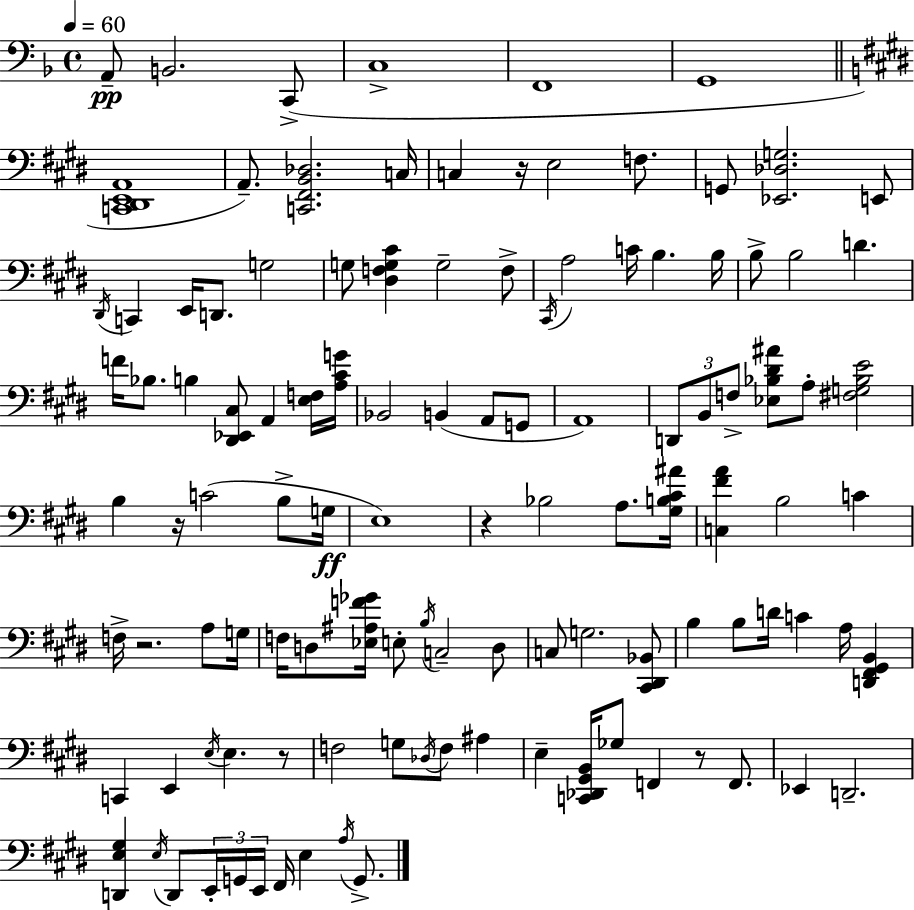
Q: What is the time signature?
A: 4/4